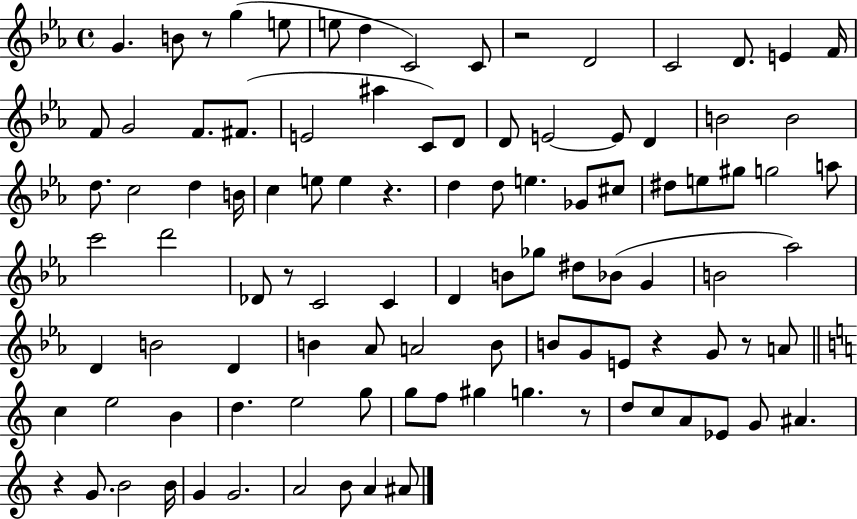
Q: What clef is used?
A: treble